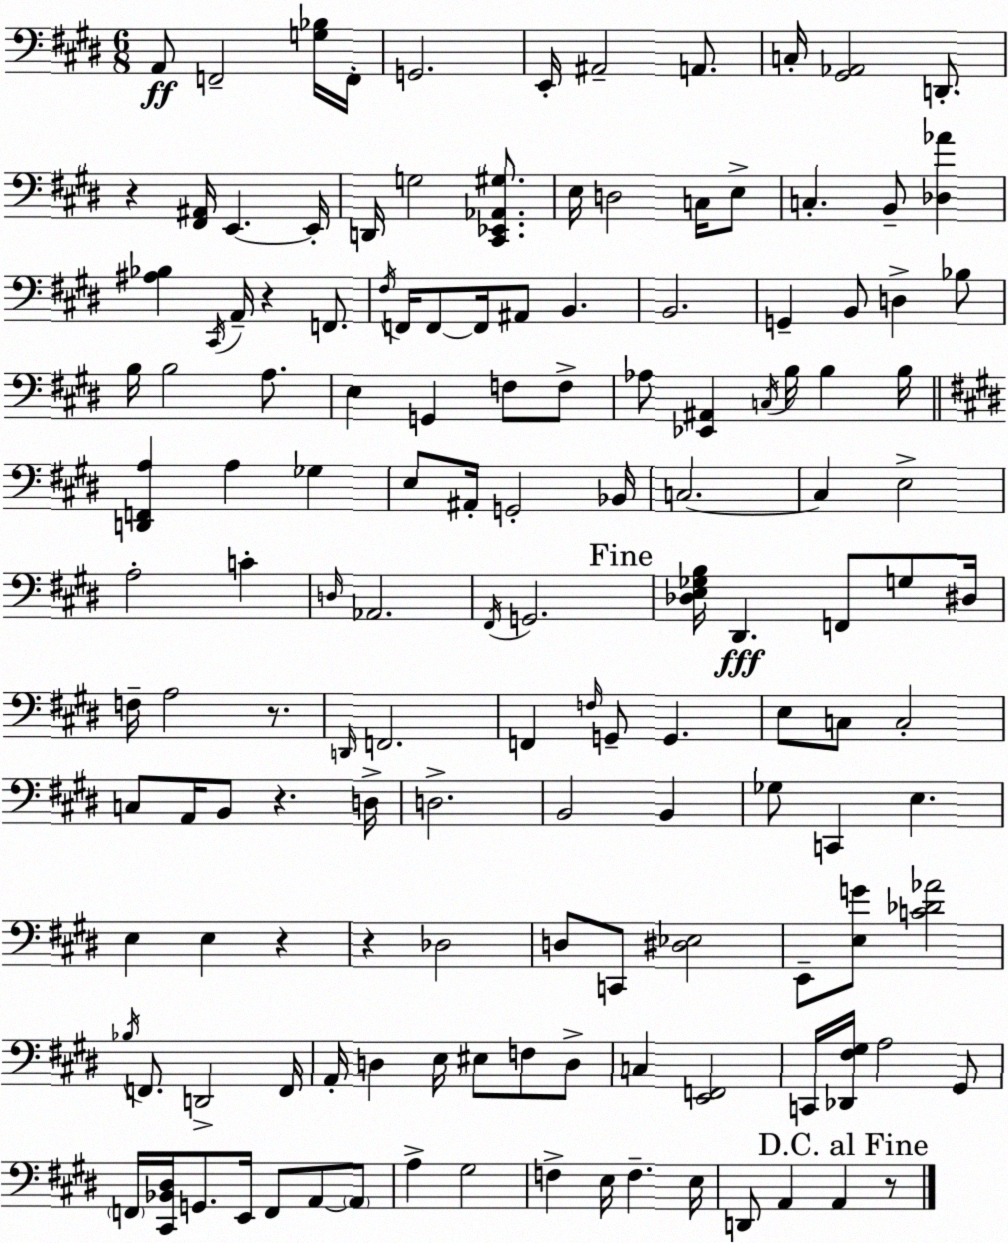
X:1
T:
M:6/8
L:1/8
K:E clef=bass
!ff!A,, !tenuto!=F,,4 [=G,_B,]/2 .=F,,/2 | =G,,6 | .E,,/2 !tenuto!^A,,4 =A,,3/2 | .=C,/2 [G,,_A,,]4 .=D,,3/2 |
z2 [F,,^A,,]/2 E,,3- .E,,/2 | =D,,/2 =G,4 [C,,_E,,_A,,^G,]3/2 | E,/2 =D,4 =C,/2 !accent!E, | .=C,3 !tenuto!B,, [_D,_A]2 |
[^A,_B,]2 {/C,,/2} !tenuto!=A,,/2 z2 =F,,3/2 | {/F,/2} =F,,/2 =F,,- =F,,/2 ^A,, B,,3 | B,,6 | !tenuto!=G,,2 B,, !accent!=D,2 _B, |
B,/2 B,4 A,3/2 | E,2 =G,,2 =F, !accent!=F, | _A, [_E,,^A,,]2 {/=C,/2} B,/2 B,2 B,/2 ||
K:E clef=bass
[=D,,=F,,A,]2 A,2 _G,2 | E, .^A,,/2 .=G,,4 _B,,/2 | =C,6- | =C,2 !accent!E,4 |
.A,4 .=C2 | {=D,/2} _A,,6 | {/F,,/2} =G,,6 "^Fine"| [_D,E,_G,B,]/2 !fff!^D,,3 =F,, =G, ^D,/2 |
!tenuto!=F,/2 A,4 z3/2 | {=D,,/2} =F,,6 | =F,,2 {=F,/2} !tenuto!=G,, =G,,3 | E, =C, .=C,4 |
=C, A,,/2 B,, z3 !accent!=D,/2 | !accent!=D,6 | B,,4 B,,2 | _G, =C,,2 E,3 |
E,2 E,2 z2 | z2 _D,4 | =D, =C,, [^D,_E,]4 | !tenuto!E,, [E,=G] [=C_D_A]4 |
{/_B,/2} =F,,3/2 !accent!=D,,4 =F,,/2 | .A,,/2 =D,2 E,/2 ^E, =F, !accent!=D, | =C,2 [E,,=F,,]4 | =C,,/2 [_D,,F,G,]/2 A,4 G,, |
=F,,/2 [C,,_B,,D,]/2 =G,,3/2 E,,/2 =F,, A,,- A,, | !accent!A,2 G,4 | !accent!=F,2 E,/2 !tenuto!=F,3 E,/2 | =D,, A,,2 A,,2 z "^D.C. al Fine"|]